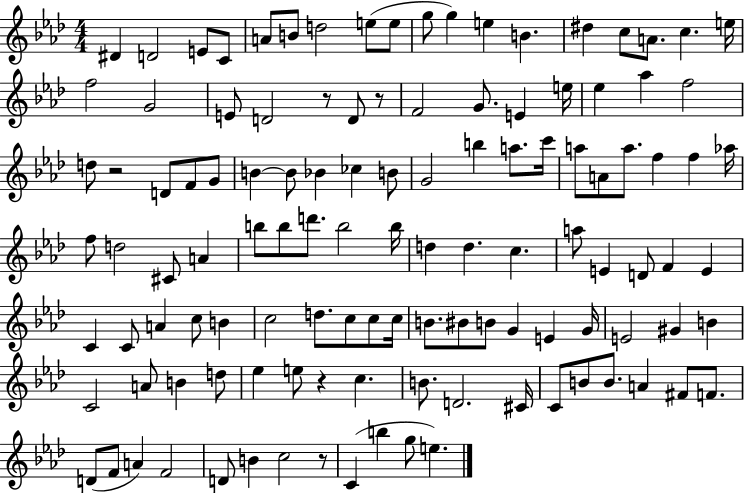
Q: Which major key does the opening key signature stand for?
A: Ab major